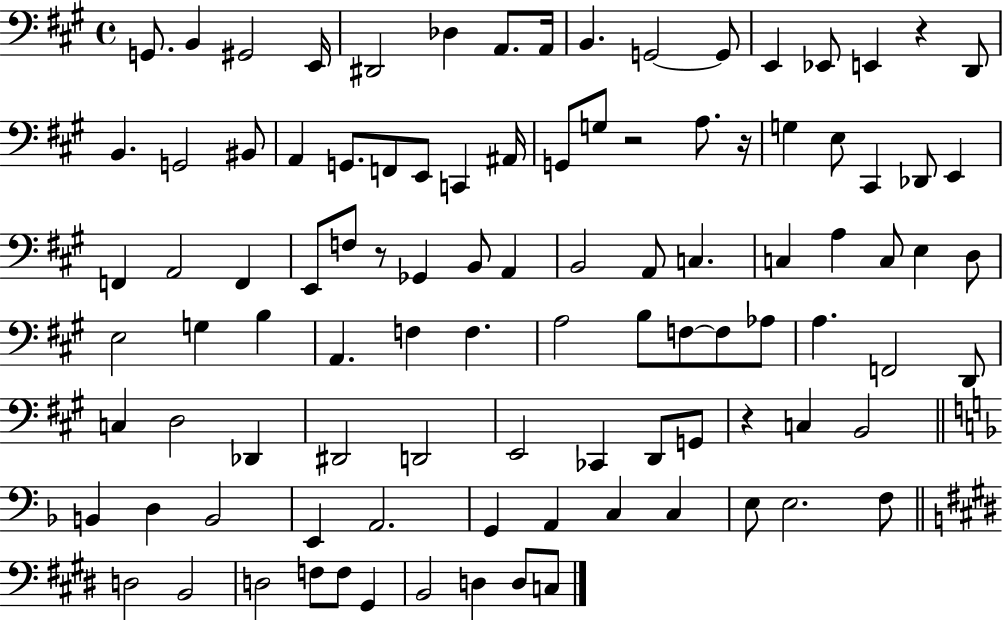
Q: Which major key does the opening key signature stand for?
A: A major